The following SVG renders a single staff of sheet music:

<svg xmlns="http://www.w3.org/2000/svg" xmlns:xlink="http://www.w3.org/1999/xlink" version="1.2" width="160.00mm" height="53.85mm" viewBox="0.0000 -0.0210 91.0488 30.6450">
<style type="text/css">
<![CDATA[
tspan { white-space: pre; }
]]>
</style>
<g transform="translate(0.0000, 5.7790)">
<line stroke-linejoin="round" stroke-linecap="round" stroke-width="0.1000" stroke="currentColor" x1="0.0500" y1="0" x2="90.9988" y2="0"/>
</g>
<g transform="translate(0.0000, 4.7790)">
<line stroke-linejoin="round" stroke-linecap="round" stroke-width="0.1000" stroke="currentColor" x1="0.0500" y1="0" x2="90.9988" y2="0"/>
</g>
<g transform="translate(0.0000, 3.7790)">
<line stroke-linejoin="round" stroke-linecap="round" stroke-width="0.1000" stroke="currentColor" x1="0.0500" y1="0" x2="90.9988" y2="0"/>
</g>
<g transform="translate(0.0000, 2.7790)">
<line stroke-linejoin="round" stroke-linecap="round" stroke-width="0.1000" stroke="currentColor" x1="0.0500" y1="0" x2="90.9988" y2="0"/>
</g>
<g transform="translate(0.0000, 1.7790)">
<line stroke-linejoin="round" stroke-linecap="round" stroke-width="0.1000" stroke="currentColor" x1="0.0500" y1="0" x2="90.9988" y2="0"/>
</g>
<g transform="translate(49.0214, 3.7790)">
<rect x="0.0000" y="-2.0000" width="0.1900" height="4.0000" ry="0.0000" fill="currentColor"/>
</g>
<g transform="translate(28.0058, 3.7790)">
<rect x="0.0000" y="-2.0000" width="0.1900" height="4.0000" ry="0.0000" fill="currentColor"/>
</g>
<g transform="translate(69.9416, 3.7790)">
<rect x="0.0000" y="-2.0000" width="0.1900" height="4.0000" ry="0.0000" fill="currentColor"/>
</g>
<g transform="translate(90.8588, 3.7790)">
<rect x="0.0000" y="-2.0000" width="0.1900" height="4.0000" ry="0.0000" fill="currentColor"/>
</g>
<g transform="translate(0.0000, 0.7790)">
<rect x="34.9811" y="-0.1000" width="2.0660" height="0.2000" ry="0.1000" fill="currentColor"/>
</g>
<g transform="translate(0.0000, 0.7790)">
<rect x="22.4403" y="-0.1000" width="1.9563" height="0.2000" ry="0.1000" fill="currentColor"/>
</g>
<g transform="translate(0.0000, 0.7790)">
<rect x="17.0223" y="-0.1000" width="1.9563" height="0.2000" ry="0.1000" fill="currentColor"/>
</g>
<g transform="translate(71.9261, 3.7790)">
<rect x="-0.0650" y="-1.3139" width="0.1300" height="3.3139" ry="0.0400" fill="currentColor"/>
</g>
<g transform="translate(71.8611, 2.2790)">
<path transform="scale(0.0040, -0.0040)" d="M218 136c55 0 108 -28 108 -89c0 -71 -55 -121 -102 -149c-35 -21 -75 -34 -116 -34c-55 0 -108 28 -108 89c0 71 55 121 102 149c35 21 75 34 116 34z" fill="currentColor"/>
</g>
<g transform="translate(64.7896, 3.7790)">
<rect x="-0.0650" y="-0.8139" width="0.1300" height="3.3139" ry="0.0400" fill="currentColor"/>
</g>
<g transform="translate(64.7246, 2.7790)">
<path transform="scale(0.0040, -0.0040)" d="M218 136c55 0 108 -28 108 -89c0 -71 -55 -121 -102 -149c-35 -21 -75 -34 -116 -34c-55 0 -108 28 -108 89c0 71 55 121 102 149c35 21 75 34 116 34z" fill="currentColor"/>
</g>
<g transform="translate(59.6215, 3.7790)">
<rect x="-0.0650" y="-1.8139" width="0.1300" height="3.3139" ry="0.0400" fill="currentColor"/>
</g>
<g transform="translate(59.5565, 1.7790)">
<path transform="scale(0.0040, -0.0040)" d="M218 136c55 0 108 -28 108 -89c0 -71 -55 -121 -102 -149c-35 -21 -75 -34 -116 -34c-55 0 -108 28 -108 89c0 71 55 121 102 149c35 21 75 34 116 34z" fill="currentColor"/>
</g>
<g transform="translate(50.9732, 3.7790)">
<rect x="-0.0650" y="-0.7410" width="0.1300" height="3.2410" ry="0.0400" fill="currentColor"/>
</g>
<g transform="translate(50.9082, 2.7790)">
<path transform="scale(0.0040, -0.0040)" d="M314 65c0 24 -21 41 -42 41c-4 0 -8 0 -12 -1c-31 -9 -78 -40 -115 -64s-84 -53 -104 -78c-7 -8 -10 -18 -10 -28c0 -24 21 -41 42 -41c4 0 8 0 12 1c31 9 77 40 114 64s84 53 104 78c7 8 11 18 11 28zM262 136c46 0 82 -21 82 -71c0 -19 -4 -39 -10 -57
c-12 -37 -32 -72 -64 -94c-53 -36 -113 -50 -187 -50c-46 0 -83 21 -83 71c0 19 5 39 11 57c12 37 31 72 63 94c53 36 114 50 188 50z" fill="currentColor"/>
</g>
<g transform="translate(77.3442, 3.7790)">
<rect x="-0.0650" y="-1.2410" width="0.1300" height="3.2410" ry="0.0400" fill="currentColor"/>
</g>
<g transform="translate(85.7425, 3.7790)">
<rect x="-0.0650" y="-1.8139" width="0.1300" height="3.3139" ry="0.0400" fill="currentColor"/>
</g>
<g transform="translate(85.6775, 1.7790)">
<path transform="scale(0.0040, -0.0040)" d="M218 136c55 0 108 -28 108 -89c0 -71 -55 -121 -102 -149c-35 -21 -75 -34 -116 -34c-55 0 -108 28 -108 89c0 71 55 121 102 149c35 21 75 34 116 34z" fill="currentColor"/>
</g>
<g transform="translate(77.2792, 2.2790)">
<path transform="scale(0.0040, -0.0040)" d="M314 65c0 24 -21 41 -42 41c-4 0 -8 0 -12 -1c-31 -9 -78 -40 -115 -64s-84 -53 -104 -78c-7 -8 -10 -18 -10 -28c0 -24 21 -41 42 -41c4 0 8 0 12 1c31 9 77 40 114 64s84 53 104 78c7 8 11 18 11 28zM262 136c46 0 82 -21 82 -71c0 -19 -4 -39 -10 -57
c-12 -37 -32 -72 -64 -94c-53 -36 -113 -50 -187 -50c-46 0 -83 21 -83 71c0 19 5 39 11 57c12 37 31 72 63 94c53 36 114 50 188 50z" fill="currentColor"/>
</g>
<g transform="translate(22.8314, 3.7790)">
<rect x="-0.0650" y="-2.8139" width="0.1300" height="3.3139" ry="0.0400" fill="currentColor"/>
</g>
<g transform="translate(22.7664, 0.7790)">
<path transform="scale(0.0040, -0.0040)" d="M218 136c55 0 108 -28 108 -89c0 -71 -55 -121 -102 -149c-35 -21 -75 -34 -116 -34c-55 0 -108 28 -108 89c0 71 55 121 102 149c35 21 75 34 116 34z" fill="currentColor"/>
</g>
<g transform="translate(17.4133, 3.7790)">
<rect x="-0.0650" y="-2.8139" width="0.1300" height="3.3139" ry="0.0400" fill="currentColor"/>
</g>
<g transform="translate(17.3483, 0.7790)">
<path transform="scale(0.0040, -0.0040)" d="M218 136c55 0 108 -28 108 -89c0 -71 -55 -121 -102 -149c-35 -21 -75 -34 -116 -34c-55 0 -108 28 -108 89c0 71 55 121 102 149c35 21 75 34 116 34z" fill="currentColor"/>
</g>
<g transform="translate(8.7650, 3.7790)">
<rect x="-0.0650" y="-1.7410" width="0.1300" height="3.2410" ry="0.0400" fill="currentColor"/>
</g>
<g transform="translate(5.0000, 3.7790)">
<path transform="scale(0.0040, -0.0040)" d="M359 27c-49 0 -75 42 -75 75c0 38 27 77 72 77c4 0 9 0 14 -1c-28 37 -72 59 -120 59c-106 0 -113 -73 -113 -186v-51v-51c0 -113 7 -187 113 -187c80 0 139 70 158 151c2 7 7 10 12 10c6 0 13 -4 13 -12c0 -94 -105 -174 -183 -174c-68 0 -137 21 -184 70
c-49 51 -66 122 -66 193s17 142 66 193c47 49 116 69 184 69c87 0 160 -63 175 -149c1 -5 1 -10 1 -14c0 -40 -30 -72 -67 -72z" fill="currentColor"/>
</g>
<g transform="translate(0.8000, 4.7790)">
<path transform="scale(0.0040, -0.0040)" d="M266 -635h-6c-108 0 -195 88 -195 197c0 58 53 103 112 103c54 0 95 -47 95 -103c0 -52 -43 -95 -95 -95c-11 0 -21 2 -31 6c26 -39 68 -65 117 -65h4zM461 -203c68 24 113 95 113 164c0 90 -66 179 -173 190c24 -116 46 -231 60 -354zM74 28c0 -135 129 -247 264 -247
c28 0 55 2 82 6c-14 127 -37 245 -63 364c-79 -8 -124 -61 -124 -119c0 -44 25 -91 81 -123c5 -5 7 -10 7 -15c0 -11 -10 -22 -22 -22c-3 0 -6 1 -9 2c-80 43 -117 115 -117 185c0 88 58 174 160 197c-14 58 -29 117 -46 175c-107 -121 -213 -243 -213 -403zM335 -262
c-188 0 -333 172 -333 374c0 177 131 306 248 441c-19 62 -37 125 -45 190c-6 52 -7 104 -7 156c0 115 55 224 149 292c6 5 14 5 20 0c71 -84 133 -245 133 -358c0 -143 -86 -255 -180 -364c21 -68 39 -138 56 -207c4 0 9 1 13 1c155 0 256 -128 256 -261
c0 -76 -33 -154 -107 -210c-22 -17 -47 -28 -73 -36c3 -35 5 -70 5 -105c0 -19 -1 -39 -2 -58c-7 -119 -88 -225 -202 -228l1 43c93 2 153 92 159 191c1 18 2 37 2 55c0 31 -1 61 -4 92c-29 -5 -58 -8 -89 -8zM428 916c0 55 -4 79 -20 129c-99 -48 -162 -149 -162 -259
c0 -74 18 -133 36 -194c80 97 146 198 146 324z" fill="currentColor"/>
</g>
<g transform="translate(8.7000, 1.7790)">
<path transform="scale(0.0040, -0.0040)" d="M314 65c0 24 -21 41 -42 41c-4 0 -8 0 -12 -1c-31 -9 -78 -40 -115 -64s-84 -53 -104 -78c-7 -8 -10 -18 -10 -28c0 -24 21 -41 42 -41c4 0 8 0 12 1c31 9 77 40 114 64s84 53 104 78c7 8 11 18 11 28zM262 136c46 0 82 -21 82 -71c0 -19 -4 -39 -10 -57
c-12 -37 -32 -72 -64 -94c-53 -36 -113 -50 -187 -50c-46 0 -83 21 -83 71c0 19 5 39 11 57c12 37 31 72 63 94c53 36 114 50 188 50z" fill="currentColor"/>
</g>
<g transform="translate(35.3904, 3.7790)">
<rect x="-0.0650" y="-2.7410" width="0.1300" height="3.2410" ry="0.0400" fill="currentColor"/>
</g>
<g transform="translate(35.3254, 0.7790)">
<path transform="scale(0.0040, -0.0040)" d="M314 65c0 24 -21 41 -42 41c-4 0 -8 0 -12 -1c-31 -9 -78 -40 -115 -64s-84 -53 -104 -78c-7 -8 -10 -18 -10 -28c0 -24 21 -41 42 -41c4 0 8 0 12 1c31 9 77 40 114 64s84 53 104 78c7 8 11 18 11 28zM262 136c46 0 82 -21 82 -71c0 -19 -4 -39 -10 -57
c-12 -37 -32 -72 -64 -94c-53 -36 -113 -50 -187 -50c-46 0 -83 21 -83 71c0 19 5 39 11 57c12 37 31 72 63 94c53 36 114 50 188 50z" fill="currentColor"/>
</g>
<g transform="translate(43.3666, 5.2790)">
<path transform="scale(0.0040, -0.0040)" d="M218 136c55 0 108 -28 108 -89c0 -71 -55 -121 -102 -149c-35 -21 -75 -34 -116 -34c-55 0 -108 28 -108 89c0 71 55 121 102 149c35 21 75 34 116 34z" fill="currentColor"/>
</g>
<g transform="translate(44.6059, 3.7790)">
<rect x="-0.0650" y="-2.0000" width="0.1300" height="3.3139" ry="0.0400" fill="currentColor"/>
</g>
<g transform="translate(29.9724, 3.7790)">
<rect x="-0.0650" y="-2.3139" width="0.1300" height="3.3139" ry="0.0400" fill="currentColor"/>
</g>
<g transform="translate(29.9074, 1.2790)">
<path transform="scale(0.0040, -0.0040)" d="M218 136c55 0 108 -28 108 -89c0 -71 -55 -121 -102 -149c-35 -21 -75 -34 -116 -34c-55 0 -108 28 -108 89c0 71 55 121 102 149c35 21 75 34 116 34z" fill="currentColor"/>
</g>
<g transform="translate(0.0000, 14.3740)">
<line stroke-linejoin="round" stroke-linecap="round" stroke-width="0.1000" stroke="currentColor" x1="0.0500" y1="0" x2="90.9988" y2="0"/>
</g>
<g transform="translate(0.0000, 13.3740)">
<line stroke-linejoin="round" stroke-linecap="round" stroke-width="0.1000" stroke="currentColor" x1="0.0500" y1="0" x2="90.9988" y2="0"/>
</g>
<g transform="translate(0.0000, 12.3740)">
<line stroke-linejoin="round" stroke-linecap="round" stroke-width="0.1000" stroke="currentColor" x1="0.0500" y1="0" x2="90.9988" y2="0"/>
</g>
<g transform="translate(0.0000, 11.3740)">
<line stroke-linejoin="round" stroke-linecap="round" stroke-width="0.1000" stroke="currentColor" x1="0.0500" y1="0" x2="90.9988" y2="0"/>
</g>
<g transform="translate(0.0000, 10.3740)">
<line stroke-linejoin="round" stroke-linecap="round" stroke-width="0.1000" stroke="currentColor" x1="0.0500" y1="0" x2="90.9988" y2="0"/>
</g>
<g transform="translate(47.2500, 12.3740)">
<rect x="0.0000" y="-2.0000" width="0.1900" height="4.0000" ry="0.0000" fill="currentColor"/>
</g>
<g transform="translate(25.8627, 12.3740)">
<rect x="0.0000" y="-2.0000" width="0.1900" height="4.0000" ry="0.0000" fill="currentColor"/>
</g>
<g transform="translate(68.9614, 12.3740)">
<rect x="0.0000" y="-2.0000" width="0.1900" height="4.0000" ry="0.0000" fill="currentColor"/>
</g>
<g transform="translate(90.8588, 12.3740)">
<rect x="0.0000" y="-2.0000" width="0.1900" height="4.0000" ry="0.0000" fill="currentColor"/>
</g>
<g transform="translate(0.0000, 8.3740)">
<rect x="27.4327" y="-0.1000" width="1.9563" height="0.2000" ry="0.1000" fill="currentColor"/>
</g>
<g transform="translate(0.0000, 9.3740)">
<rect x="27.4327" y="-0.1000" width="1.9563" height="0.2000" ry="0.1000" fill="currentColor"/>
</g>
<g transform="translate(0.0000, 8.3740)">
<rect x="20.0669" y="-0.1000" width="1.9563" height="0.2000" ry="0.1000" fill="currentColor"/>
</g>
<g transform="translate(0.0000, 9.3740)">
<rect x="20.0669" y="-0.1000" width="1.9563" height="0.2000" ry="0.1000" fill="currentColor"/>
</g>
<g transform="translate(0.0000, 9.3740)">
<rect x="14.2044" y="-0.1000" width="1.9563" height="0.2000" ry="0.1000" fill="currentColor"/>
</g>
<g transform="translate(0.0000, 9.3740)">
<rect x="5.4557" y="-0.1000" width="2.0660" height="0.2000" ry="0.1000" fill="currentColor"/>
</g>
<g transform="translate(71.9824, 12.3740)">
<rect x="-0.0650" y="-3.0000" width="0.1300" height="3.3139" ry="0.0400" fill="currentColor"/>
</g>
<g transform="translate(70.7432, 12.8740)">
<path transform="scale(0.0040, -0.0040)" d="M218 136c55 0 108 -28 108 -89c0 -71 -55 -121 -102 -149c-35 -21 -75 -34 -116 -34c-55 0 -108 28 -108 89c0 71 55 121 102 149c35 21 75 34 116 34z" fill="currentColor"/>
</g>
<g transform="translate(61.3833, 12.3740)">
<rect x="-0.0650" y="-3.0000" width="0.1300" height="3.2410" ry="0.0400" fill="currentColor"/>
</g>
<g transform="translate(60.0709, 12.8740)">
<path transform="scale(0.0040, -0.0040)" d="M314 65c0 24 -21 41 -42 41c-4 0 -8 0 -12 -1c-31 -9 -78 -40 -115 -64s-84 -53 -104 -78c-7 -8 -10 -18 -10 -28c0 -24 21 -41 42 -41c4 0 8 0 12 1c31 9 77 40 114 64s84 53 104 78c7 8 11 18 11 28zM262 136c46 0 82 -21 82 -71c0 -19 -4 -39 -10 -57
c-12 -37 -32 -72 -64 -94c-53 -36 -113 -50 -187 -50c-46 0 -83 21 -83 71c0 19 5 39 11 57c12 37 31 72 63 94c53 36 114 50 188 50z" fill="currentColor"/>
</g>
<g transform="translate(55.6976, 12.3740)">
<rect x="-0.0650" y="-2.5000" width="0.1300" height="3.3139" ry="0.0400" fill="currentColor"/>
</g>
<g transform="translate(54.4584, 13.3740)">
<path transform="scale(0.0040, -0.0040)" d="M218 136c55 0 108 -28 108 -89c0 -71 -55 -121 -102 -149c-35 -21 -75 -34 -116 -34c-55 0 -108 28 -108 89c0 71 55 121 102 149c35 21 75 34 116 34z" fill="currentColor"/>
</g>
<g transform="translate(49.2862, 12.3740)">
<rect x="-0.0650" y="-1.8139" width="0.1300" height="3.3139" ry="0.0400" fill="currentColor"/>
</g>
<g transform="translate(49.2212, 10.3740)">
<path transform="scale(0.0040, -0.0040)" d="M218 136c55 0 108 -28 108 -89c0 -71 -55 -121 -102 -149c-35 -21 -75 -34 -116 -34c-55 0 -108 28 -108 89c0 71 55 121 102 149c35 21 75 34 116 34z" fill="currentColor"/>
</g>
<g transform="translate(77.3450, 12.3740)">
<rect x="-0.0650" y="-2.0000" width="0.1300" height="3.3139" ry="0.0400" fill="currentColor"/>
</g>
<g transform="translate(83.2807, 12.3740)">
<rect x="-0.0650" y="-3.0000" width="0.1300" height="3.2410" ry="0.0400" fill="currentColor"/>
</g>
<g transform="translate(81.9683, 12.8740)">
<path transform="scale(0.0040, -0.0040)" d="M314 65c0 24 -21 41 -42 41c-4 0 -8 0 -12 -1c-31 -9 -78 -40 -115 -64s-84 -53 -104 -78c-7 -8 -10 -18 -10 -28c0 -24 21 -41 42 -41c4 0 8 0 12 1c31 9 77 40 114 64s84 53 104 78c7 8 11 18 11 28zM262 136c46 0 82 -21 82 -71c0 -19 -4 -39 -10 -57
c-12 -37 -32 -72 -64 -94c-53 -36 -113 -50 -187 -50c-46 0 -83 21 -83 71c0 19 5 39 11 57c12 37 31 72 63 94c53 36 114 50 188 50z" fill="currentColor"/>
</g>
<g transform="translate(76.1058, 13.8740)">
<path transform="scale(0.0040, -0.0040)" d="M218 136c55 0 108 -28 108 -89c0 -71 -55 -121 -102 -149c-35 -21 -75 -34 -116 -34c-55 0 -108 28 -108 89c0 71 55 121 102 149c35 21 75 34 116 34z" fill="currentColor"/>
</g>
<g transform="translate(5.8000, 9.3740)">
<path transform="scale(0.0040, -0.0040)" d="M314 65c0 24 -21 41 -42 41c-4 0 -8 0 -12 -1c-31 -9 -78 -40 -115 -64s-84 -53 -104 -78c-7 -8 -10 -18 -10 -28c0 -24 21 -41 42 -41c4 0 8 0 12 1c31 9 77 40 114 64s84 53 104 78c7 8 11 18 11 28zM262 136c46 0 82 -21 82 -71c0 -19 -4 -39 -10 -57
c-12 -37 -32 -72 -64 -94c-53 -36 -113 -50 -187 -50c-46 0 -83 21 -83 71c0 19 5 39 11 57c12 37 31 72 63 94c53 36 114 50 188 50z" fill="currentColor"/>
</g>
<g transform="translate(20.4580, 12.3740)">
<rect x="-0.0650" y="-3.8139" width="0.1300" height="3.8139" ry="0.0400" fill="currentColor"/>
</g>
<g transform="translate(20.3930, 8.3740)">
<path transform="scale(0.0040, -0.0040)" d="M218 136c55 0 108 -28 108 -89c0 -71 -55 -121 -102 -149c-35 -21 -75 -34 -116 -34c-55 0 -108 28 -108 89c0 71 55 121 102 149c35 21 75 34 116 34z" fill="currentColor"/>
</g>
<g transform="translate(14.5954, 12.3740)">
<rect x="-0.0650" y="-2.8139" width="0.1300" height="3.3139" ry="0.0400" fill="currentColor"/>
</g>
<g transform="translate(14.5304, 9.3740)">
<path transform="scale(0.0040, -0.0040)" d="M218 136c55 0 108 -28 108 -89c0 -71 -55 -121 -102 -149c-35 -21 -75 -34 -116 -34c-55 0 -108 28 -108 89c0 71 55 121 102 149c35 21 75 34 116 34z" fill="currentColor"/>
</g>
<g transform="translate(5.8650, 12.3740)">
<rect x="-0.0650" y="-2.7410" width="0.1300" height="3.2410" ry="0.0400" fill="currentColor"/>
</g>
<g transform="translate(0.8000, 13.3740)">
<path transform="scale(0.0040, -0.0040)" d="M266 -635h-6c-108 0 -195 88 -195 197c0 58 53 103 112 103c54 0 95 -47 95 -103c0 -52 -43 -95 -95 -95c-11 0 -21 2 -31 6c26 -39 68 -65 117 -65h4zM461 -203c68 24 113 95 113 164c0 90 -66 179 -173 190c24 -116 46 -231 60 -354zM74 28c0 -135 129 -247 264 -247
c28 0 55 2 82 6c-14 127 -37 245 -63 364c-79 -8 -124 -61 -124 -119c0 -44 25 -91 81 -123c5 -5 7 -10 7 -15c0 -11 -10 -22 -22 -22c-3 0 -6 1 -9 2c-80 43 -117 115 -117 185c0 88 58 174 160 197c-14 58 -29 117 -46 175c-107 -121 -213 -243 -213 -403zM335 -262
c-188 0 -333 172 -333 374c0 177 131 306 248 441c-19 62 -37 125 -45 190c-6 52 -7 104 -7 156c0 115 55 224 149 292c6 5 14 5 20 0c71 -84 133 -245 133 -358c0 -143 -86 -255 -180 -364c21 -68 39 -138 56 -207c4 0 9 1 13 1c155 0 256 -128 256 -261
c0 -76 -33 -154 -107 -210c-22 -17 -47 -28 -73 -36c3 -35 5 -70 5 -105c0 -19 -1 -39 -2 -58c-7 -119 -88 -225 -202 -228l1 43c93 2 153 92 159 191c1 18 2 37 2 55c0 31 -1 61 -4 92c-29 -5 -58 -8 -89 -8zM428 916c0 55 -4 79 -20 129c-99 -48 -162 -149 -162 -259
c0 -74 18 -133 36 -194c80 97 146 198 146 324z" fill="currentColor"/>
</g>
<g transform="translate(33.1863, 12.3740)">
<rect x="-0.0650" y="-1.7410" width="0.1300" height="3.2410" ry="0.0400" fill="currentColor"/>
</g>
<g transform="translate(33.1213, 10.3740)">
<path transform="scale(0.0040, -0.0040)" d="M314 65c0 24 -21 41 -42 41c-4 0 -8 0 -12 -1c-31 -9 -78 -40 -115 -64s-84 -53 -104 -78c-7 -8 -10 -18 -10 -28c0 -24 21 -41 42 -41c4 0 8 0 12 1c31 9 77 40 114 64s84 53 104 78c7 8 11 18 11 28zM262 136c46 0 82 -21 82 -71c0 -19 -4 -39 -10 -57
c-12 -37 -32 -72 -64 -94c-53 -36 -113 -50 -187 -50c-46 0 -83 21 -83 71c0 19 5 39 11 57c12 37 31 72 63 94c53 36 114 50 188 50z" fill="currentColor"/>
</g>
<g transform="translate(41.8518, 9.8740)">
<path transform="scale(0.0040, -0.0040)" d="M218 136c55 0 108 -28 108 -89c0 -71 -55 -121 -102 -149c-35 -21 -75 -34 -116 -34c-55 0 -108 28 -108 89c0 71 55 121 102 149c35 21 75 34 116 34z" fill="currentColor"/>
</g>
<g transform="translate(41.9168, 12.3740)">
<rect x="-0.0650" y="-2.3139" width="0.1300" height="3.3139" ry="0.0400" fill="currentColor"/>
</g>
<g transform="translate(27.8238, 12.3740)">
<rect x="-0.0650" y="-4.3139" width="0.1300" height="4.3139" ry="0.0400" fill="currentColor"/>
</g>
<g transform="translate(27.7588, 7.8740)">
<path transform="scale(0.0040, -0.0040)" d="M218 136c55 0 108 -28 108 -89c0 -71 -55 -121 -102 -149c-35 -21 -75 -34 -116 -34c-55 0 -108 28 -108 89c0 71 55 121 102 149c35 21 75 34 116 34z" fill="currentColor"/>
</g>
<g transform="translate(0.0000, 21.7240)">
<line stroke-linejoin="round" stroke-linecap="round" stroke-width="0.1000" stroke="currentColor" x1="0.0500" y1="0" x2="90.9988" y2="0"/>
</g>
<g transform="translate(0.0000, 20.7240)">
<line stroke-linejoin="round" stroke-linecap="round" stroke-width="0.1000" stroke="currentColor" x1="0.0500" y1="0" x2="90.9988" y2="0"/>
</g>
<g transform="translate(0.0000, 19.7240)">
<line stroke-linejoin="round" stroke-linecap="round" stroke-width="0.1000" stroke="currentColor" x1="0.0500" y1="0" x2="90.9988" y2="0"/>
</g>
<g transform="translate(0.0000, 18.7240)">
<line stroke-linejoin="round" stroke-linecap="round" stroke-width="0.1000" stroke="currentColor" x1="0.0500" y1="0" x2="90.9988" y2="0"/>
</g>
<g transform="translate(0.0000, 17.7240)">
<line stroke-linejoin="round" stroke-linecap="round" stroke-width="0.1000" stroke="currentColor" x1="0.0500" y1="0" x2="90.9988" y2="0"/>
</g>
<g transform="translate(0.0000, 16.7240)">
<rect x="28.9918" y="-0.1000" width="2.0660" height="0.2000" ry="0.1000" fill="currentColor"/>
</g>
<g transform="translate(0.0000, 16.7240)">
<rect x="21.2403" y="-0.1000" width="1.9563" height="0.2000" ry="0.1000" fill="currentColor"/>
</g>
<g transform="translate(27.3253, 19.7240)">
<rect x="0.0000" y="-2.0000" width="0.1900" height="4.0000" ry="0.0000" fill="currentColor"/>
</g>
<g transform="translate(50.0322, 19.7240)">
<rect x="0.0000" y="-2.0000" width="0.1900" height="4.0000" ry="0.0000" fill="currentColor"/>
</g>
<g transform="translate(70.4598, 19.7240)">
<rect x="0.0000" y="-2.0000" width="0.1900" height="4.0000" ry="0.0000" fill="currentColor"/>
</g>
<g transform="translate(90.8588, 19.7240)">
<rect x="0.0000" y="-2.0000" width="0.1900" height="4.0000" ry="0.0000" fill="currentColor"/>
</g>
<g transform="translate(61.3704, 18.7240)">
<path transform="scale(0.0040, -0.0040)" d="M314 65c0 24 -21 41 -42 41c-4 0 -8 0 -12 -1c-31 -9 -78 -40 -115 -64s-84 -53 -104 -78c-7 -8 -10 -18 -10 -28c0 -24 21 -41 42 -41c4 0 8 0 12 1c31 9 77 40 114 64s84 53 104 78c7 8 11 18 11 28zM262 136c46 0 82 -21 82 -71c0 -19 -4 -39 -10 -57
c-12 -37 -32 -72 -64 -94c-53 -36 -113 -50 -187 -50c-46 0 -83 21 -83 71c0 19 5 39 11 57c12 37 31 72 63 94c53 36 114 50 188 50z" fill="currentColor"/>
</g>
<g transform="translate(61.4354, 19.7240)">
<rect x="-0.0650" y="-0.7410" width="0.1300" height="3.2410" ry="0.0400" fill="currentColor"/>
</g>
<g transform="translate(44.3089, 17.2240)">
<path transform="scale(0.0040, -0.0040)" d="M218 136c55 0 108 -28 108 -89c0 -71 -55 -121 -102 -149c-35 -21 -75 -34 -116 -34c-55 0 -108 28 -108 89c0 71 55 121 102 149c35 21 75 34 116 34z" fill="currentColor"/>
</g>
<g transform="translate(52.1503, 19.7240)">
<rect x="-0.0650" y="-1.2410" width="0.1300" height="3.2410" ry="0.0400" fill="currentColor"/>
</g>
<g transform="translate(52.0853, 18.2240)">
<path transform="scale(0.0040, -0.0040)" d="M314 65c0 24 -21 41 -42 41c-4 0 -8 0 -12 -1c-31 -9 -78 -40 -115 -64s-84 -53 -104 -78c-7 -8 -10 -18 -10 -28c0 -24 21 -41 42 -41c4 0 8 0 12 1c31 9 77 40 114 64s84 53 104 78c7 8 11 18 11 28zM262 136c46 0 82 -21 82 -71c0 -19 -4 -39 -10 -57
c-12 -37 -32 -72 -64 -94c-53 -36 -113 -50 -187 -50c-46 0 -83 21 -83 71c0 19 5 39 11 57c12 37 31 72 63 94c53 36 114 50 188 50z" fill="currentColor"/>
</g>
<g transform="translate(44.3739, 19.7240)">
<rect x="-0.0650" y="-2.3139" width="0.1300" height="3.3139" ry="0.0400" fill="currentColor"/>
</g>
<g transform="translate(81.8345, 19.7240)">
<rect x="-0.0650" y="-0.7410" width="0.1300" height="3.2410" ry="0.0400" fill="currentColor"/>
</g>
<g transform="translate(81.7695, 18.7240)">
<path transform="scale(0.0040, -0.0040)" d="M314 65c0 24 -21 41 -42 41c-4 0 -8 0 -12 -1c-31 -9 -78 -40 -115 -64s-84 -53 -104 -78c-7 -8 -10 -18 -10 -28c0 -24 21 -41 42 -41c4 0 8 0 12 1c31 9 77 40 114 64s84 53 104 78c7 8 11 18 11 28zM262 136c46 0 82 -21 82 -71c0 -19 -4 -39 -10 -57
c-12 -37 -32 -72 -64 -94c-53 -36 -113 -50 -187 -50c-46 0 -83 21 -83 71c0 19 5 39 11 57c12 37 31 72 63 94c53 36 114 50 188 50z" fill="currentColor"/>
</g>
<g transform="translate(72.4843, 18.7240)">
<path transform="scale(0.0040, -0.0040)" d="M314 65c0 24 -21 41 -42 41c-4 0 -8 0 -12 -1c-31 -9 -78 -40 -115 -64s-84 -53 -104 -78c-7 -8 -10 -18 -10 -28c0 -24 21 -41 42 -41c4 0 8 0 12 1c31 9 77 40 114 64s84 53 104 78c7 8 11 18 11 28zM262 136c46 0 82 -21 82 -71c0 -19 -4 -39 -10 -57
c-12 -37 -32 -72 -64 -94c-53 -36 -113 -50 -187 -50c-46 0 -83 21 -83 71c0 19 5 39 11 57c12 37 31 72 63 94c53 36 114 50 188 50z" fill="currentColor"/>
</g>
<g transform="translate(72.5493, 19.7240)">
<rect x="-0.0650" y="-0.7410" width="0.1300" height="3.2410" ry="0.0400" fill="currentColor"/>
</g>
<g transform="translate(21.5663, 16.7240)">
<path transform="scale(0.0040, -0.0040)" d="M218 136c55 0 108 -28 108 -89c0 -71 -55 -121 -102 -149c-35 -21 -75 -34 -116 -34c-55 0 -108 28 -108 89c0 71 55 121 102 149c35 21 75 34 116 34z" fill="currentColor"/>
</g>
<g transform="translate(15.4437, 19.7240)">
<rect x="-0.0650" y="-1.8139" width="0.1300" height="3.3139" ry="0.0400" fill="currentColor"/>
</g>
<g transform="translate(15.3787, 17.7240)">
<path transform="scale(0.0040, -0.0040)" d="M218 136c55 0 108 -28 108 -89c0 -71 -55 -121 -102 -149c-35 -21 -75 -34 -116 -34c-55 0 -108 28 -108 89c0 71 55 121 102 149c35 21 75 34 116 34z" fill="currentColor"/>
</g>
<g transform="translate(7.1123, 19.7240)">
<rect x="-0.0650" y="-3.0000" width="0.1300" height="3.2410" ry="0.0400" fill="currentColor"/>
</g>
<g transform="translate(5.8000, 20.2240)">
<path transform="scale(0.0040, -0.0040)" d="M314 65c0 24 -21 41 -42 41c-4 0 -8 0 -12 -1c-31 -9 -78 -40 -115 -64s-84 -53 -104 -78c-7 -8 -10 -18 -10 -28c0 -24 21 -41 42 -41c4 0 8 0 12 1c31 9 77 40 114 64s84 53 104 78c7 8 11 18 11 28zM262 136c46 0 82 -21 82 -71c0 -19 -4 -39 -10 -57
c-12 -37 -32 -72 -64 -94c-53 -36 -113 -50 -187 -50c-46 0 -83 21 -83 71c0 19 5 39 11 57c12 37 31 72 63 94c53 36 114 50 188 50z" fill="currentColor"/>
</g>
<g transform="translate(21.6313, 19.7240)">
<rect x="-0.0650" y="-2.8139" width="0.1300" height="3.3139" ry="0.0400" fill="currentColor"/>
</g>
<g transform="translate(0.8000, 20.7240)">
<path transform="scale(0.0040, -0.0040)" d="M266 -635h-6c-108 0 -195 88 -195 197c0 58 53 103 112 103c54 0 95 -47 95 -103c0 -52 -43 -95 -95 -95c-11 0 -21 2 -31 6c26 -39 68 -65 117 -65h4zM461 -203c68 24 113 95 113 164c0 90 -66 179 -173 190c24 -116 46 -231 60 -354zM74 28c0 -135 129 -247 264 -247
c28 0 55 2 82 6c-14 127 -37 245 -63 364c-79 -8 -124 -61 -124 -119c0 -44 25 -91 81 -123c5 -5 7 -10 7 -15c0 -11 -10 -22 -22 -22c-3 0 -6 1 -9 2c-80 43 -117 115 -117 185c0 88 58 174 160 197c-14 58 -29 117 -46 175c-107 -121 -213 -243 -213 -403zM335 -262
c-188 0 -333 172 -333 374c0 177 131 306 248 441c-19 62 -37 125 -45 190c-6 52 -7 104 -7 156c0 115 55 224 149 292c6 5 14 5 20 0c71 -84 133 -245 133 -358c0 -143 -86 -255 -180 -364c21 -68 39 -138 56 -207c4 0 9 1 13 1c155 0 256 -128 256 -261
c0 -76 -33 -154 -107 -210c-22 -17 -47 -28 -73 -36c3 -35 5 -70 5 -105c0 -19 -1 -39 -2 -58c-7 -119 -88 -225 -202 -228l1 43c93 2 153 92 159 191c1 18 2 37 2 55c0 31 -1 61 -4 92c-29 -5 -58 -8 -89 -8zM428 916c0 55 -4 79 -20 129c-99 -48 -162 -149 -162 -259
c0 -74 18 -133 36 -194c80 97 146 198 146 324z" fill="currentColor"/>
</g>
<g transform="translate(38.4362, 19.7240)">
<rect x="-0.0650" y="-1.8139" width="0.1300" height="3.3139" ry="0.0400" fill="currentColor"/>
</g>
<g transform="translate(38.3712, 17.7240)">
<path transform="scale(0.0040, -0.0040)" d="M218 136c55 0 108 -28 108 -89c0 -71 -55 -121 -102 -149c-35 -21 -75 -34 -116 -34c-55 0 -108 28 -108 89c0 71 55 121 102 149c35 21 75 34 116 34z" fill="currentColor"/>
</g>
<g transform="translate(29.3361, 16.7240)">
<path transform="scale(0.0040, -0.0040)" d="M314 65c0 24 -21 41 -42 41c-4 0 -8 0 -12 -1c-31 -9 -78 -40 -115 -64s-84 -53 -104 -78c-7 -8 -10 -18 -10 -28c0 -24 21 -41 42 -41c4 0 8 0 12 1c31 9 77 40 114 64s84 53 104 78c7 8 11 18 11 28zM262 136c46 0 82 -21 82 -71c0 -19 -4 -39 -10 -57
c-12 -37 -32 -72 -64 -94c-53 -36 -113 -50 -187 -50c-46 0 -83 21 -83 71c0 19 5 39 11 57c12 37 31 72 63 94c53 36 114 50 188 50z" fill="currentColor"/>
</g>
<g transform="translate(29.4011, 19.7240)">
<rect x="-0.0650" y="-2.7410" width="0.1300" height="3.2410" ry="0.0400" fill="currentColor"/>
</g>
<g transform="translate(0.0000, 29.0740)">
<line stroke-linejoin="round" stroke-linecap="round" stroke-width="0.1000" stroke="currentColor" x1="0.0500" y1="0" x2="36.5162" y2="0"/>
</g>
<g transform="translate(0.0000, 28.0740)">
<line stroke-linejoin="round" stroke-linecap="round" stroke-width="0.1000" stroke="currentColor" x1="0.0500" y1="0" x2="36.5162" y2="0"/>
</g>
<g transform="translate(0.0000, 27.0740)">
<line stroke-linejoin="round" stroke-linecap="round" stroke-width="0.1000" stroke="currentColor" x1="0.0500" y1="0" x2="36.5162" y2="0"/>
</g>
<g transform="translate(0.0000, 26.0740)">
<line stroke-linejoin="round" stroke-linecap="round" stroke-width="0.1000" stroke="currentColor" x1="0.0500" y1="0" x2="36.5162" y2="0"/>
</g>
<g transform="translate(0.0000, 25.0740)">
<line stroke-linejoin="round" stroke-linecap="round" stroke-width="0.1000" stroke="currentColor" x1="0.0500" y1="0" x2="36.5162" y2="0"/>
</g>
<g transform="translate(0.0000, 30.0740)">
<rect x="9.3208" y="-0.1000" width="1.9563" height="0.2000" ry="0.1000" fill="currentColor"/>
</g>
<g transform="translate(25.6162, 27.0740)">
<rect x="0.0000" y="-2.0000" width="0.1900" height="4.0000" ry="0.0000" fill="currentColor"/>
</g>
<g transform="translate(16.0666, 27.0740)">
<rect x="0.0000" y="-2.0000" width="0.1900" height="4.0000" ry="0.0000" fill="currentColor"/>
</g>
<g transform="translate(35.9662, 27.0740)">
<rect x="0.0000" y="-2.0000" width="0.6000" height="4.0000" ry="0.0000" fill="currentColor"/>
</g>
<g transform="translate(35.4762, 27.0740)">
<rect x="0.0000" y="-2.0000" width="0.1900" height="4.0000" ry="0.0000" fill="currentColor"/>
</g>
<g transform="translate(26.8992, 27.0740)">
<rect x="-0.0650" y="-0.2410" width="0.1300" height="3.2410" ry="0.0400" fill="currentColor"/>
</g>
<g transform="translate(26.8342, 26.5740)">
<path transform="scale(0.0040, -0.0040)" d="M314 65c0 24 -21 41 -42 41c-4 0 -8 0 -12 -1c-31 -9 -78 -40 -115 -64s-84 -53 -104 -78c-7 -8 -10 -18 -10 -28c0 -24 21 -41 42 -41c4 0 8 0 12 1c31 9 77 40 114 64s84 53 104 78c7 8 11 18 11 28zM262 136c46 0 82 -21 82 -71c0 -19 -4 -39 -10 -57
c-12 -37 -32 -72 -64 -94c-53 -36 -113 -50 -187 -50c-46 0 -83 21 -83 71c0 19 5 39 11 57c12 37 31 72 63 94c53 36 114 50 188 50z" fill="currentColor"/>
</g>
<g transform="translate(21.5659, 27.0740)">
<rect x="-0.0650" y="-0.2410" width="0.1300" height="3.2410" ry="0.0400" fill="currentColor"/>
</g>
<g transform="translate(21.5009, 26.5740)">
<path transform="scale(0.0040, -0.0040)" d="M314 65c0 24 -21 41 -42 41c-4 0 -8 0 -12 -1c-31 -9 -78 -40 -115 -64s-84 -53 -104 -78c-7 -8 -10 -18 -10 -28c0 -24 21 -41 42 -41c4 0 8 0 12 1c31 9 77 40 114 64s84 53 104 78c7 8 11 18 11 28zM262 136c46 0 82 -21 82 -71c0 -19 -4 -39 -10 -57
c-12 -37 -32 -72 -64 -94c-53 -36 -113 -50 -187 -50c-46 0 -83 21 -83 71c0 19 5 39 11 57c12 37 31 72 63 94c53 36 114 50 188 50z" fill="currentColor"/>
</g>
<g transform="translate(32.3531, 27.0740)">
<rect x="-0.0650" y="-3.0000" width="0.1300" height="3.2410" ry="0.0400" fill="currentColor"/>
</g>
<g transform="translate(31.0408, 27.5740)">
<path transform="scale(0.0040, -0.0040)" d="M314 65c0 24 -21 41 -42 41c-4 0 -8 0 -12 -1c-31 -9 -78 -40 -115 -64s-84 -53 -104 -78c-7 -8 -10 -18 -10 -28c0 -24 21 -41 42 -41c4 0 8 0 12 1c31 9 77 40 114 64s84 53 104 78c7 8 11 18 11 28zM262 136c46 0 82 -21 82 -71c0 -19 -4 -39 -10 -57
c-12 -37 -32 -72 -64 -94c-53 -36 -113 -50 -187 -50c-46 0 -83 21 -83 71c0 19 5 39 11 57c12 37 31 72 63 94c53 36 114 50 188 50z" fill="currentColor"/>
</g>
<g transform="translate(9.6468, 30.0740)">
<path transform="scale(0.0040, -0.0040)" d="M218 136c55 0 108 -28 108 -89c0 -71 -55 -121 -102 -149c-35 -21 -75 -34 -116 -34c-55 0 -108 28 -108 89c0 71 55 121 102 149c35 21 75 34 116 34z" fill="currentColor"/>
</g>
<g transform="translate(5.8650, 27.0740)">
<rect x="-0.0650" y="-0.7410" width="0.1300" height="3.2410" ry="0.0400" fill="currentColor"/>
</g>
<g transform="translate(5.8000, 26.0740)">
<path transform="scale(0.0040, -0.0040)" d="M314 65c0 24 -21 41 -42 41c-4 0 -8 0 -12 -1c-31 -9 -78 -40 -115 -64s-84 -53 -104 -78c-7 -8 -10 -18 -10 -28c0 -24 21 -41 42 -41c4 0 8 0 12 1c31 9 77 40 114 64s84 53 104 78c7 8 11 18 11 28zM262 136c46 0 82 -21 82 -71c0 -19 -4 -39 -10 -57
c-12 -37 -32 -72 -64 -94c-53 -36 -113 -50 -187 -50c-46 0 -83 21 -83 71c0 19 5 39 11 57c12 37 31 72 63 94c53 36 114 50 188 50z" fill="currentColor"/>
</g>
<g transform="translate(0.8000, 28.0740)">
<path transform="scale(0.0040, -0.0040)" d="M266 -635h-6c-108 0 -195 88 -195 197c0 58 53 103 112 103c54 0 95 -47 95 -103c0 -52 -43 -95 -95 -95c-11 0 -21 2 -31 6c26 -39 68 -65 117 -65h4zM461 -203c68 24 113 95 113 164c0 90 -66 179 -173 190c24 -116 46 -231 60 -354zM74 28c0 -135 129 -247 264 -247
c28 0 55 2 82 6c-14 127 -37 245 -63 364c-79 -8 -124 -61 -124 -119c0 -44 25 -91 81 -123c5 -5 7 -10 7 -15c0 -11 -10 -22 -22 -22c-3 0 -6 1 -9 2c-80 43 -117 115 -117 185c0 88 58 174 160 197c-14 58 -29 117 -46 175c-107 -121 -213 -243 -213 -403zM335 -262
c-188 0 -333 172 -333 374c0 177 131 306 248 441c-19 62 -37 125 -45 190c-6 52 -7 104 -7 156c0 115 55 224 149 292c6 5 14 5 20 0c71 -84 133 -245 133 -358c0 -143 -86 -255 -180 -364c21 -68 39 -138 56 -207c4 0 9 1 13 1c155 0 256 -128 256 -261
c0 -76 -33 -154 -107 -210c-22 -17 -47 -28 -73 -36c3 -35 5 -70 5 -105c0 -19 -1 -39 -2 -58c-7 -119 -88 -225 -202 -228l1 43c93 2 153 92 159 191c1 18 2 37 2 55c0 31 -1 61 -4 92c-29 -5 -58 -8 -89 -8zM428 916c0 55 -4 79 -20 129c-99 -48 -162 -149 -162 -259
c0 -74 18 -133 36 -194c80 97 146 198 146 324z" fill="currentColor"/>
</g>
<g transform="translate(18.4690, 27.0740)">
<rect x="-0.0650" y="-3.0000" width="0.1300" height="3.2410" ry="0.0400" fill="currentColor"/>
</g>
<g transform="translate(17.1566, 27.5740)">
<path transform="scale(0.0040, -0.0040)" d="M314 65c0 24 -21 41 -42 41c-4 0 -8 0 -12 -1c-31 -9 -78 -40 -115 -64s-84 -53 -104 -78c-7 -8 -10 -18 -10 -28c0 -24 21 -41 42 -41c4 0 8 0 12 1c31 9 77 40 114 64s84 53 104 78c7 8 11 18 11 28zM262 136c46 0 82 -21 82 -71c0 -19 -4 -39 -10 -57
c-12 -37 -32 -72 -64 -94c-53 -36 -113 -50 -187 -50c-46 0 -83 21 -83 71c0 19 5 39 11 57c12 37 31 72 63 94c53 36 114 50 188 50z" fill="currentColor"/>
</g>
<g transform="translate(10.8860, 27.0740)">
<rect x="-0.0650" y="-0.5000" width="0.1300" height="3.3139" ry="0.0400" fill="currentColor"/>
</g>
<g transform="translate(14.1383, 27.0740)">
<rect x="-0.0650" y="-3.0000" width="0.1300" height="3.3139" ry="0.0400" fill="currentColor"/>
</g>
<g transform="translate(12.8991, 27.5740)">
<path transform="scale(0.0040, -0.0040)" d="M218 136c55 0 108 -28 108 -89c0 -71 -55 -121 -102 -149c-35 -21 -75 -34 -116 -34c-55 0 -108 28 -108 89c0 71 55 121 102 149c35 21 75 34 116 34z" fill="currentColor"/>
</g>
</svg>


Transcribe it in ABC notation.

X:1
T:
M:C
L:1/8
K:C
f4 a2 a2 | g2 a4 F2 | d4 f2 d2 | e2 e4 f2 |
a4 a2 c'2 | d'2 f4 g2 | f2 G2 A4 | A2 F2 A4 |
A4 f2 a2 | a4 f2 g2 | e4 d4 | d4 d4 |
d4 C2 A2 | A4 c4 | c4 A4 |]